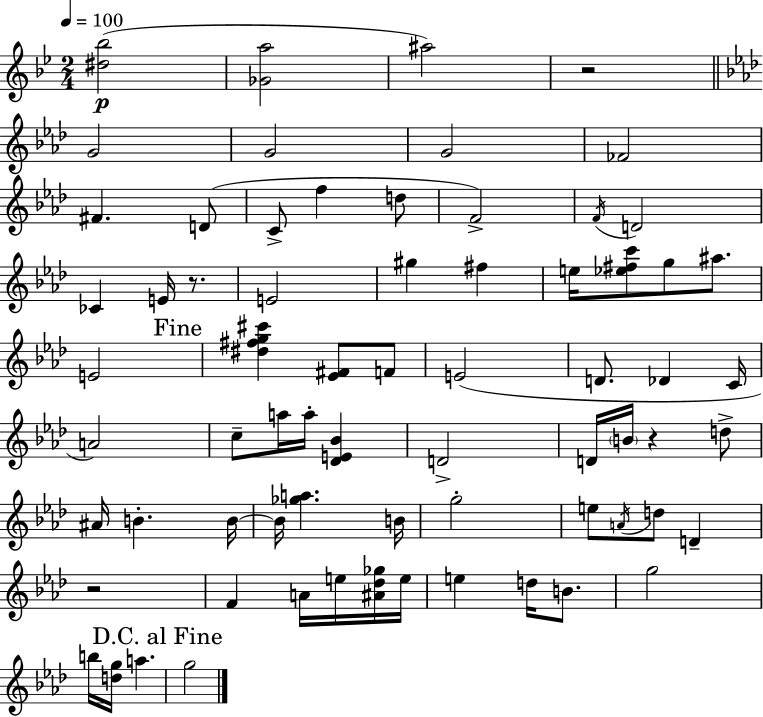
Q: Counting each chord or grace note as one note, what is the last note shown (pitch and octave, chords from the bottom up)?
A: G5